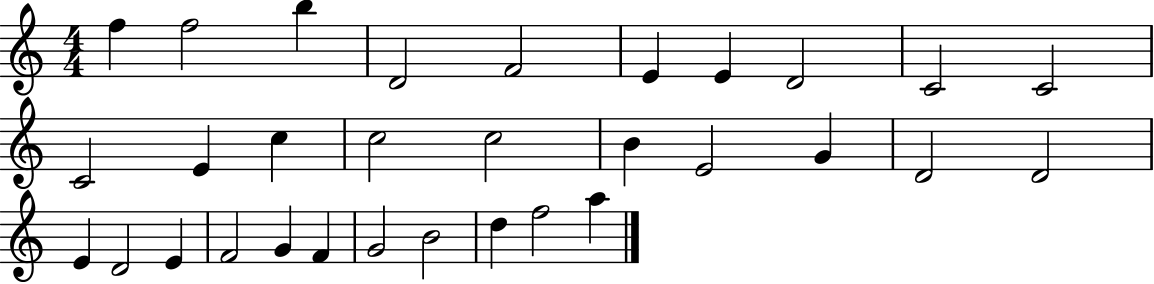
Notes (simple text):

F5/q F5/h B5/q D4/h F4/h E4/q E4/q D4/h C4/h C4/h C4/h E4/q C5/q C5/h C5/h B4/q E4/h G4/q D4/h D4/h E4/q D4/h E4/q F4/h G4/q F4/q G4/h B4/h D5/q F5/h A5/q